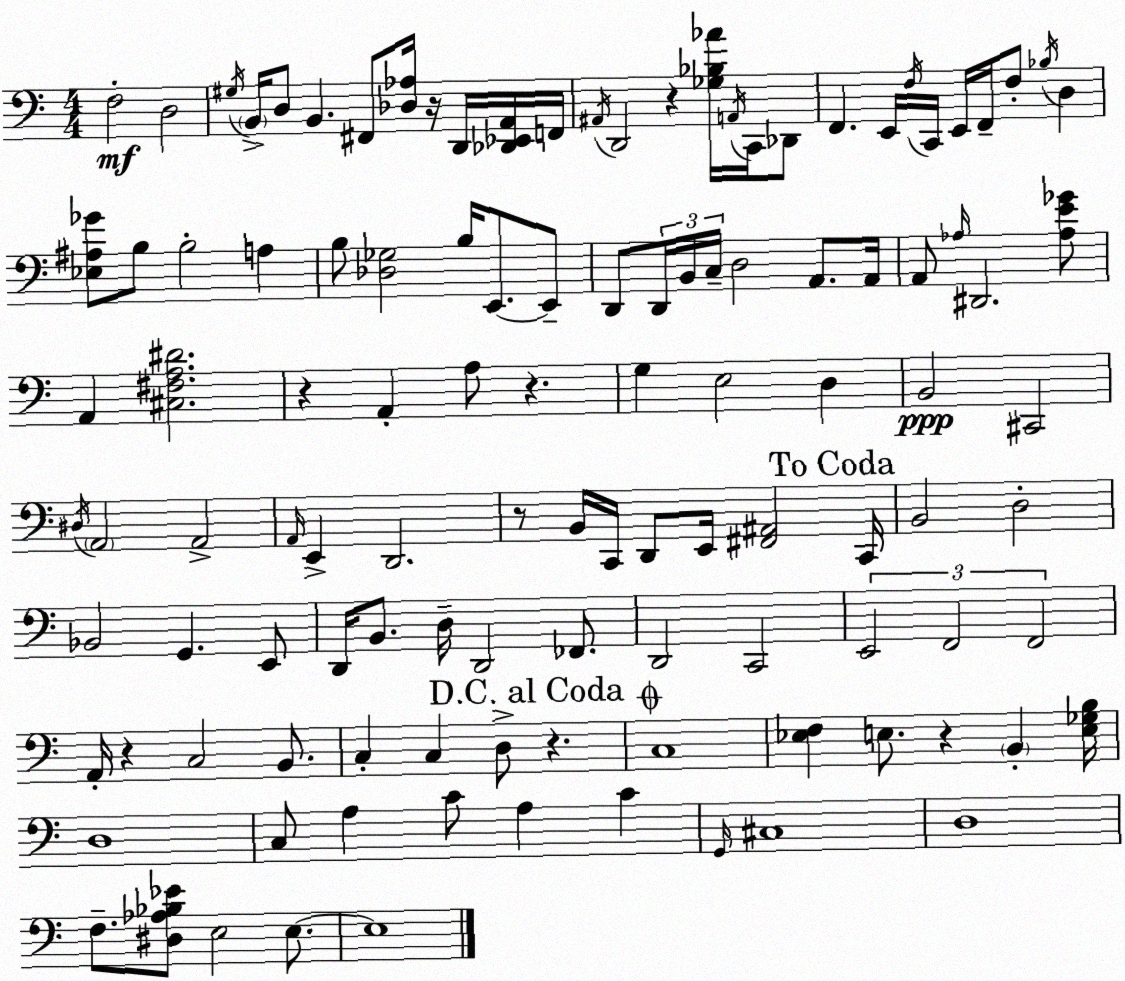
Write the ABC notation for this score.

X:1
T:
M:4/4
L:1/8
K:Am clef=bass
!mf!.F,4 D,4 | {/^G,/2} !accent!B,,/2 D, B,,3 ^F,, [_D,_A,]/2 z/2 =D,,/2 [_D,,_E,,=A,,]/2 =F,,/2 | {/^A,,/2} D,,4 z2 [_G,_B,_A]/2 {/=A,,/2} C,,/2 _D,, | F,,3 E,,/2 {/F,/2} C,,/2 E,,/2 !tenuto!F,,/2 .F, {/_B,/2} D,2 |
[_E,^A,_G] B, .B,4 =A,2 | B, [_D,_G,]4 B,/2 E,,3/2- !tenuto!E,, | D,, (3D,,/2 B,,/2 !tenuto!C,/2 D,4 A,,3/2 A,,/2 | A,, {_A,/2} ^D,,6 [_A,E_G] |
A,,2 [^C,^F,A,^D]6 | z2 .A,,2 A, z3 | G,2 E,4 D,2 | !ppp!B,,4 ^C,,4 |
{/^D,/2} A,,4 !accent!A,,4 | {A,,/2} !accent!E,,2 D,,6 | z B,,/2 C,,/2 D,, E,,/2 [^F,,^A,,]4 C,,/2 "^To Coda"| B,,4 .D,4 |
_B,,4 G,,3 E,, | D,,/2 B,,3/2 !tenuto!D,/2 D,,4 _F,,3/2 | D,,4 C,,4 | (3E,,4 F,,4 F,,4 |
.A,,/2 z2 C,4 B,,3/2 | .C,2 C,2 !accent!D, z3 "^D.C. al Coda"| !coda!C,8 | [_E,F,]2 =E,3/2 z2 .B,,2 [=E,_G,B,]/2 |
D,8 | C, A,2 C A,2 C2 | {G,,/2} ^C,8 | D,8 |
!tenuto!F,3/2 [^D,_A,_B,_E] =E,4 =E,3/2- | E,8 |]